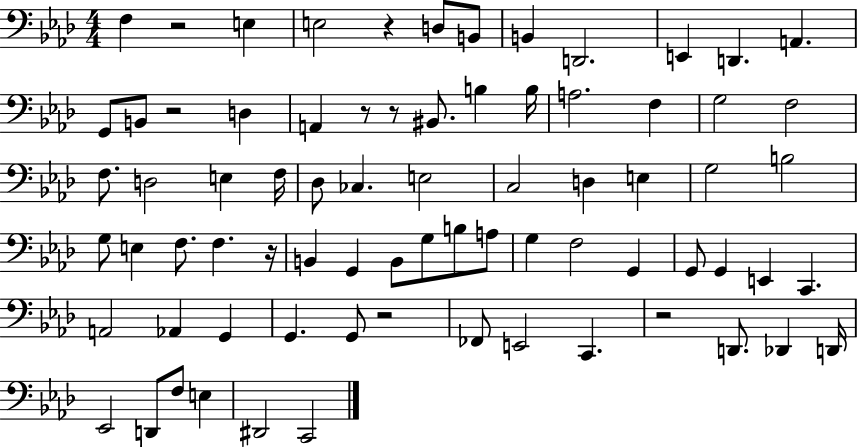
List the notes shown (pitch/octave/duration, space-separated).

F3/q R/h E3/q E3/h R/q D3/e B2/e B2/q D2/h. E2/q D2/q. A2/q. G2/e B2/e R/h D3/q A2/q R/e R/e B#2/e. B3/q B3/s A3/h. F3/q G3/h F3/h F3/e. D3/h E3/q F3/s Db3/e Cb3/q. E3/h C3/h D3/q E3/q G3/h B3/h G3/e E3/q F3/e. F3/q. R/s B2/q G2/q B2/e G3/e B3/e A3/e G3/q F3/h G2/q G2/e G2/q E2/q C2/q. A2/h Ab2/q G2/q G2/q. G2/e R/h Fb2/e E2/h C2/q. R/h D2/e. Db2/q D2/s Eb2/h D2/e F3/e E3/q D#2/h C2/h